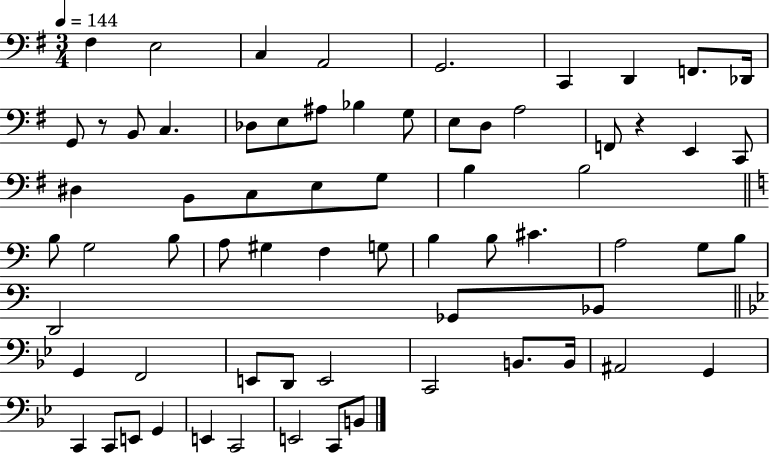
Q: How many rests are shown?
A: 2